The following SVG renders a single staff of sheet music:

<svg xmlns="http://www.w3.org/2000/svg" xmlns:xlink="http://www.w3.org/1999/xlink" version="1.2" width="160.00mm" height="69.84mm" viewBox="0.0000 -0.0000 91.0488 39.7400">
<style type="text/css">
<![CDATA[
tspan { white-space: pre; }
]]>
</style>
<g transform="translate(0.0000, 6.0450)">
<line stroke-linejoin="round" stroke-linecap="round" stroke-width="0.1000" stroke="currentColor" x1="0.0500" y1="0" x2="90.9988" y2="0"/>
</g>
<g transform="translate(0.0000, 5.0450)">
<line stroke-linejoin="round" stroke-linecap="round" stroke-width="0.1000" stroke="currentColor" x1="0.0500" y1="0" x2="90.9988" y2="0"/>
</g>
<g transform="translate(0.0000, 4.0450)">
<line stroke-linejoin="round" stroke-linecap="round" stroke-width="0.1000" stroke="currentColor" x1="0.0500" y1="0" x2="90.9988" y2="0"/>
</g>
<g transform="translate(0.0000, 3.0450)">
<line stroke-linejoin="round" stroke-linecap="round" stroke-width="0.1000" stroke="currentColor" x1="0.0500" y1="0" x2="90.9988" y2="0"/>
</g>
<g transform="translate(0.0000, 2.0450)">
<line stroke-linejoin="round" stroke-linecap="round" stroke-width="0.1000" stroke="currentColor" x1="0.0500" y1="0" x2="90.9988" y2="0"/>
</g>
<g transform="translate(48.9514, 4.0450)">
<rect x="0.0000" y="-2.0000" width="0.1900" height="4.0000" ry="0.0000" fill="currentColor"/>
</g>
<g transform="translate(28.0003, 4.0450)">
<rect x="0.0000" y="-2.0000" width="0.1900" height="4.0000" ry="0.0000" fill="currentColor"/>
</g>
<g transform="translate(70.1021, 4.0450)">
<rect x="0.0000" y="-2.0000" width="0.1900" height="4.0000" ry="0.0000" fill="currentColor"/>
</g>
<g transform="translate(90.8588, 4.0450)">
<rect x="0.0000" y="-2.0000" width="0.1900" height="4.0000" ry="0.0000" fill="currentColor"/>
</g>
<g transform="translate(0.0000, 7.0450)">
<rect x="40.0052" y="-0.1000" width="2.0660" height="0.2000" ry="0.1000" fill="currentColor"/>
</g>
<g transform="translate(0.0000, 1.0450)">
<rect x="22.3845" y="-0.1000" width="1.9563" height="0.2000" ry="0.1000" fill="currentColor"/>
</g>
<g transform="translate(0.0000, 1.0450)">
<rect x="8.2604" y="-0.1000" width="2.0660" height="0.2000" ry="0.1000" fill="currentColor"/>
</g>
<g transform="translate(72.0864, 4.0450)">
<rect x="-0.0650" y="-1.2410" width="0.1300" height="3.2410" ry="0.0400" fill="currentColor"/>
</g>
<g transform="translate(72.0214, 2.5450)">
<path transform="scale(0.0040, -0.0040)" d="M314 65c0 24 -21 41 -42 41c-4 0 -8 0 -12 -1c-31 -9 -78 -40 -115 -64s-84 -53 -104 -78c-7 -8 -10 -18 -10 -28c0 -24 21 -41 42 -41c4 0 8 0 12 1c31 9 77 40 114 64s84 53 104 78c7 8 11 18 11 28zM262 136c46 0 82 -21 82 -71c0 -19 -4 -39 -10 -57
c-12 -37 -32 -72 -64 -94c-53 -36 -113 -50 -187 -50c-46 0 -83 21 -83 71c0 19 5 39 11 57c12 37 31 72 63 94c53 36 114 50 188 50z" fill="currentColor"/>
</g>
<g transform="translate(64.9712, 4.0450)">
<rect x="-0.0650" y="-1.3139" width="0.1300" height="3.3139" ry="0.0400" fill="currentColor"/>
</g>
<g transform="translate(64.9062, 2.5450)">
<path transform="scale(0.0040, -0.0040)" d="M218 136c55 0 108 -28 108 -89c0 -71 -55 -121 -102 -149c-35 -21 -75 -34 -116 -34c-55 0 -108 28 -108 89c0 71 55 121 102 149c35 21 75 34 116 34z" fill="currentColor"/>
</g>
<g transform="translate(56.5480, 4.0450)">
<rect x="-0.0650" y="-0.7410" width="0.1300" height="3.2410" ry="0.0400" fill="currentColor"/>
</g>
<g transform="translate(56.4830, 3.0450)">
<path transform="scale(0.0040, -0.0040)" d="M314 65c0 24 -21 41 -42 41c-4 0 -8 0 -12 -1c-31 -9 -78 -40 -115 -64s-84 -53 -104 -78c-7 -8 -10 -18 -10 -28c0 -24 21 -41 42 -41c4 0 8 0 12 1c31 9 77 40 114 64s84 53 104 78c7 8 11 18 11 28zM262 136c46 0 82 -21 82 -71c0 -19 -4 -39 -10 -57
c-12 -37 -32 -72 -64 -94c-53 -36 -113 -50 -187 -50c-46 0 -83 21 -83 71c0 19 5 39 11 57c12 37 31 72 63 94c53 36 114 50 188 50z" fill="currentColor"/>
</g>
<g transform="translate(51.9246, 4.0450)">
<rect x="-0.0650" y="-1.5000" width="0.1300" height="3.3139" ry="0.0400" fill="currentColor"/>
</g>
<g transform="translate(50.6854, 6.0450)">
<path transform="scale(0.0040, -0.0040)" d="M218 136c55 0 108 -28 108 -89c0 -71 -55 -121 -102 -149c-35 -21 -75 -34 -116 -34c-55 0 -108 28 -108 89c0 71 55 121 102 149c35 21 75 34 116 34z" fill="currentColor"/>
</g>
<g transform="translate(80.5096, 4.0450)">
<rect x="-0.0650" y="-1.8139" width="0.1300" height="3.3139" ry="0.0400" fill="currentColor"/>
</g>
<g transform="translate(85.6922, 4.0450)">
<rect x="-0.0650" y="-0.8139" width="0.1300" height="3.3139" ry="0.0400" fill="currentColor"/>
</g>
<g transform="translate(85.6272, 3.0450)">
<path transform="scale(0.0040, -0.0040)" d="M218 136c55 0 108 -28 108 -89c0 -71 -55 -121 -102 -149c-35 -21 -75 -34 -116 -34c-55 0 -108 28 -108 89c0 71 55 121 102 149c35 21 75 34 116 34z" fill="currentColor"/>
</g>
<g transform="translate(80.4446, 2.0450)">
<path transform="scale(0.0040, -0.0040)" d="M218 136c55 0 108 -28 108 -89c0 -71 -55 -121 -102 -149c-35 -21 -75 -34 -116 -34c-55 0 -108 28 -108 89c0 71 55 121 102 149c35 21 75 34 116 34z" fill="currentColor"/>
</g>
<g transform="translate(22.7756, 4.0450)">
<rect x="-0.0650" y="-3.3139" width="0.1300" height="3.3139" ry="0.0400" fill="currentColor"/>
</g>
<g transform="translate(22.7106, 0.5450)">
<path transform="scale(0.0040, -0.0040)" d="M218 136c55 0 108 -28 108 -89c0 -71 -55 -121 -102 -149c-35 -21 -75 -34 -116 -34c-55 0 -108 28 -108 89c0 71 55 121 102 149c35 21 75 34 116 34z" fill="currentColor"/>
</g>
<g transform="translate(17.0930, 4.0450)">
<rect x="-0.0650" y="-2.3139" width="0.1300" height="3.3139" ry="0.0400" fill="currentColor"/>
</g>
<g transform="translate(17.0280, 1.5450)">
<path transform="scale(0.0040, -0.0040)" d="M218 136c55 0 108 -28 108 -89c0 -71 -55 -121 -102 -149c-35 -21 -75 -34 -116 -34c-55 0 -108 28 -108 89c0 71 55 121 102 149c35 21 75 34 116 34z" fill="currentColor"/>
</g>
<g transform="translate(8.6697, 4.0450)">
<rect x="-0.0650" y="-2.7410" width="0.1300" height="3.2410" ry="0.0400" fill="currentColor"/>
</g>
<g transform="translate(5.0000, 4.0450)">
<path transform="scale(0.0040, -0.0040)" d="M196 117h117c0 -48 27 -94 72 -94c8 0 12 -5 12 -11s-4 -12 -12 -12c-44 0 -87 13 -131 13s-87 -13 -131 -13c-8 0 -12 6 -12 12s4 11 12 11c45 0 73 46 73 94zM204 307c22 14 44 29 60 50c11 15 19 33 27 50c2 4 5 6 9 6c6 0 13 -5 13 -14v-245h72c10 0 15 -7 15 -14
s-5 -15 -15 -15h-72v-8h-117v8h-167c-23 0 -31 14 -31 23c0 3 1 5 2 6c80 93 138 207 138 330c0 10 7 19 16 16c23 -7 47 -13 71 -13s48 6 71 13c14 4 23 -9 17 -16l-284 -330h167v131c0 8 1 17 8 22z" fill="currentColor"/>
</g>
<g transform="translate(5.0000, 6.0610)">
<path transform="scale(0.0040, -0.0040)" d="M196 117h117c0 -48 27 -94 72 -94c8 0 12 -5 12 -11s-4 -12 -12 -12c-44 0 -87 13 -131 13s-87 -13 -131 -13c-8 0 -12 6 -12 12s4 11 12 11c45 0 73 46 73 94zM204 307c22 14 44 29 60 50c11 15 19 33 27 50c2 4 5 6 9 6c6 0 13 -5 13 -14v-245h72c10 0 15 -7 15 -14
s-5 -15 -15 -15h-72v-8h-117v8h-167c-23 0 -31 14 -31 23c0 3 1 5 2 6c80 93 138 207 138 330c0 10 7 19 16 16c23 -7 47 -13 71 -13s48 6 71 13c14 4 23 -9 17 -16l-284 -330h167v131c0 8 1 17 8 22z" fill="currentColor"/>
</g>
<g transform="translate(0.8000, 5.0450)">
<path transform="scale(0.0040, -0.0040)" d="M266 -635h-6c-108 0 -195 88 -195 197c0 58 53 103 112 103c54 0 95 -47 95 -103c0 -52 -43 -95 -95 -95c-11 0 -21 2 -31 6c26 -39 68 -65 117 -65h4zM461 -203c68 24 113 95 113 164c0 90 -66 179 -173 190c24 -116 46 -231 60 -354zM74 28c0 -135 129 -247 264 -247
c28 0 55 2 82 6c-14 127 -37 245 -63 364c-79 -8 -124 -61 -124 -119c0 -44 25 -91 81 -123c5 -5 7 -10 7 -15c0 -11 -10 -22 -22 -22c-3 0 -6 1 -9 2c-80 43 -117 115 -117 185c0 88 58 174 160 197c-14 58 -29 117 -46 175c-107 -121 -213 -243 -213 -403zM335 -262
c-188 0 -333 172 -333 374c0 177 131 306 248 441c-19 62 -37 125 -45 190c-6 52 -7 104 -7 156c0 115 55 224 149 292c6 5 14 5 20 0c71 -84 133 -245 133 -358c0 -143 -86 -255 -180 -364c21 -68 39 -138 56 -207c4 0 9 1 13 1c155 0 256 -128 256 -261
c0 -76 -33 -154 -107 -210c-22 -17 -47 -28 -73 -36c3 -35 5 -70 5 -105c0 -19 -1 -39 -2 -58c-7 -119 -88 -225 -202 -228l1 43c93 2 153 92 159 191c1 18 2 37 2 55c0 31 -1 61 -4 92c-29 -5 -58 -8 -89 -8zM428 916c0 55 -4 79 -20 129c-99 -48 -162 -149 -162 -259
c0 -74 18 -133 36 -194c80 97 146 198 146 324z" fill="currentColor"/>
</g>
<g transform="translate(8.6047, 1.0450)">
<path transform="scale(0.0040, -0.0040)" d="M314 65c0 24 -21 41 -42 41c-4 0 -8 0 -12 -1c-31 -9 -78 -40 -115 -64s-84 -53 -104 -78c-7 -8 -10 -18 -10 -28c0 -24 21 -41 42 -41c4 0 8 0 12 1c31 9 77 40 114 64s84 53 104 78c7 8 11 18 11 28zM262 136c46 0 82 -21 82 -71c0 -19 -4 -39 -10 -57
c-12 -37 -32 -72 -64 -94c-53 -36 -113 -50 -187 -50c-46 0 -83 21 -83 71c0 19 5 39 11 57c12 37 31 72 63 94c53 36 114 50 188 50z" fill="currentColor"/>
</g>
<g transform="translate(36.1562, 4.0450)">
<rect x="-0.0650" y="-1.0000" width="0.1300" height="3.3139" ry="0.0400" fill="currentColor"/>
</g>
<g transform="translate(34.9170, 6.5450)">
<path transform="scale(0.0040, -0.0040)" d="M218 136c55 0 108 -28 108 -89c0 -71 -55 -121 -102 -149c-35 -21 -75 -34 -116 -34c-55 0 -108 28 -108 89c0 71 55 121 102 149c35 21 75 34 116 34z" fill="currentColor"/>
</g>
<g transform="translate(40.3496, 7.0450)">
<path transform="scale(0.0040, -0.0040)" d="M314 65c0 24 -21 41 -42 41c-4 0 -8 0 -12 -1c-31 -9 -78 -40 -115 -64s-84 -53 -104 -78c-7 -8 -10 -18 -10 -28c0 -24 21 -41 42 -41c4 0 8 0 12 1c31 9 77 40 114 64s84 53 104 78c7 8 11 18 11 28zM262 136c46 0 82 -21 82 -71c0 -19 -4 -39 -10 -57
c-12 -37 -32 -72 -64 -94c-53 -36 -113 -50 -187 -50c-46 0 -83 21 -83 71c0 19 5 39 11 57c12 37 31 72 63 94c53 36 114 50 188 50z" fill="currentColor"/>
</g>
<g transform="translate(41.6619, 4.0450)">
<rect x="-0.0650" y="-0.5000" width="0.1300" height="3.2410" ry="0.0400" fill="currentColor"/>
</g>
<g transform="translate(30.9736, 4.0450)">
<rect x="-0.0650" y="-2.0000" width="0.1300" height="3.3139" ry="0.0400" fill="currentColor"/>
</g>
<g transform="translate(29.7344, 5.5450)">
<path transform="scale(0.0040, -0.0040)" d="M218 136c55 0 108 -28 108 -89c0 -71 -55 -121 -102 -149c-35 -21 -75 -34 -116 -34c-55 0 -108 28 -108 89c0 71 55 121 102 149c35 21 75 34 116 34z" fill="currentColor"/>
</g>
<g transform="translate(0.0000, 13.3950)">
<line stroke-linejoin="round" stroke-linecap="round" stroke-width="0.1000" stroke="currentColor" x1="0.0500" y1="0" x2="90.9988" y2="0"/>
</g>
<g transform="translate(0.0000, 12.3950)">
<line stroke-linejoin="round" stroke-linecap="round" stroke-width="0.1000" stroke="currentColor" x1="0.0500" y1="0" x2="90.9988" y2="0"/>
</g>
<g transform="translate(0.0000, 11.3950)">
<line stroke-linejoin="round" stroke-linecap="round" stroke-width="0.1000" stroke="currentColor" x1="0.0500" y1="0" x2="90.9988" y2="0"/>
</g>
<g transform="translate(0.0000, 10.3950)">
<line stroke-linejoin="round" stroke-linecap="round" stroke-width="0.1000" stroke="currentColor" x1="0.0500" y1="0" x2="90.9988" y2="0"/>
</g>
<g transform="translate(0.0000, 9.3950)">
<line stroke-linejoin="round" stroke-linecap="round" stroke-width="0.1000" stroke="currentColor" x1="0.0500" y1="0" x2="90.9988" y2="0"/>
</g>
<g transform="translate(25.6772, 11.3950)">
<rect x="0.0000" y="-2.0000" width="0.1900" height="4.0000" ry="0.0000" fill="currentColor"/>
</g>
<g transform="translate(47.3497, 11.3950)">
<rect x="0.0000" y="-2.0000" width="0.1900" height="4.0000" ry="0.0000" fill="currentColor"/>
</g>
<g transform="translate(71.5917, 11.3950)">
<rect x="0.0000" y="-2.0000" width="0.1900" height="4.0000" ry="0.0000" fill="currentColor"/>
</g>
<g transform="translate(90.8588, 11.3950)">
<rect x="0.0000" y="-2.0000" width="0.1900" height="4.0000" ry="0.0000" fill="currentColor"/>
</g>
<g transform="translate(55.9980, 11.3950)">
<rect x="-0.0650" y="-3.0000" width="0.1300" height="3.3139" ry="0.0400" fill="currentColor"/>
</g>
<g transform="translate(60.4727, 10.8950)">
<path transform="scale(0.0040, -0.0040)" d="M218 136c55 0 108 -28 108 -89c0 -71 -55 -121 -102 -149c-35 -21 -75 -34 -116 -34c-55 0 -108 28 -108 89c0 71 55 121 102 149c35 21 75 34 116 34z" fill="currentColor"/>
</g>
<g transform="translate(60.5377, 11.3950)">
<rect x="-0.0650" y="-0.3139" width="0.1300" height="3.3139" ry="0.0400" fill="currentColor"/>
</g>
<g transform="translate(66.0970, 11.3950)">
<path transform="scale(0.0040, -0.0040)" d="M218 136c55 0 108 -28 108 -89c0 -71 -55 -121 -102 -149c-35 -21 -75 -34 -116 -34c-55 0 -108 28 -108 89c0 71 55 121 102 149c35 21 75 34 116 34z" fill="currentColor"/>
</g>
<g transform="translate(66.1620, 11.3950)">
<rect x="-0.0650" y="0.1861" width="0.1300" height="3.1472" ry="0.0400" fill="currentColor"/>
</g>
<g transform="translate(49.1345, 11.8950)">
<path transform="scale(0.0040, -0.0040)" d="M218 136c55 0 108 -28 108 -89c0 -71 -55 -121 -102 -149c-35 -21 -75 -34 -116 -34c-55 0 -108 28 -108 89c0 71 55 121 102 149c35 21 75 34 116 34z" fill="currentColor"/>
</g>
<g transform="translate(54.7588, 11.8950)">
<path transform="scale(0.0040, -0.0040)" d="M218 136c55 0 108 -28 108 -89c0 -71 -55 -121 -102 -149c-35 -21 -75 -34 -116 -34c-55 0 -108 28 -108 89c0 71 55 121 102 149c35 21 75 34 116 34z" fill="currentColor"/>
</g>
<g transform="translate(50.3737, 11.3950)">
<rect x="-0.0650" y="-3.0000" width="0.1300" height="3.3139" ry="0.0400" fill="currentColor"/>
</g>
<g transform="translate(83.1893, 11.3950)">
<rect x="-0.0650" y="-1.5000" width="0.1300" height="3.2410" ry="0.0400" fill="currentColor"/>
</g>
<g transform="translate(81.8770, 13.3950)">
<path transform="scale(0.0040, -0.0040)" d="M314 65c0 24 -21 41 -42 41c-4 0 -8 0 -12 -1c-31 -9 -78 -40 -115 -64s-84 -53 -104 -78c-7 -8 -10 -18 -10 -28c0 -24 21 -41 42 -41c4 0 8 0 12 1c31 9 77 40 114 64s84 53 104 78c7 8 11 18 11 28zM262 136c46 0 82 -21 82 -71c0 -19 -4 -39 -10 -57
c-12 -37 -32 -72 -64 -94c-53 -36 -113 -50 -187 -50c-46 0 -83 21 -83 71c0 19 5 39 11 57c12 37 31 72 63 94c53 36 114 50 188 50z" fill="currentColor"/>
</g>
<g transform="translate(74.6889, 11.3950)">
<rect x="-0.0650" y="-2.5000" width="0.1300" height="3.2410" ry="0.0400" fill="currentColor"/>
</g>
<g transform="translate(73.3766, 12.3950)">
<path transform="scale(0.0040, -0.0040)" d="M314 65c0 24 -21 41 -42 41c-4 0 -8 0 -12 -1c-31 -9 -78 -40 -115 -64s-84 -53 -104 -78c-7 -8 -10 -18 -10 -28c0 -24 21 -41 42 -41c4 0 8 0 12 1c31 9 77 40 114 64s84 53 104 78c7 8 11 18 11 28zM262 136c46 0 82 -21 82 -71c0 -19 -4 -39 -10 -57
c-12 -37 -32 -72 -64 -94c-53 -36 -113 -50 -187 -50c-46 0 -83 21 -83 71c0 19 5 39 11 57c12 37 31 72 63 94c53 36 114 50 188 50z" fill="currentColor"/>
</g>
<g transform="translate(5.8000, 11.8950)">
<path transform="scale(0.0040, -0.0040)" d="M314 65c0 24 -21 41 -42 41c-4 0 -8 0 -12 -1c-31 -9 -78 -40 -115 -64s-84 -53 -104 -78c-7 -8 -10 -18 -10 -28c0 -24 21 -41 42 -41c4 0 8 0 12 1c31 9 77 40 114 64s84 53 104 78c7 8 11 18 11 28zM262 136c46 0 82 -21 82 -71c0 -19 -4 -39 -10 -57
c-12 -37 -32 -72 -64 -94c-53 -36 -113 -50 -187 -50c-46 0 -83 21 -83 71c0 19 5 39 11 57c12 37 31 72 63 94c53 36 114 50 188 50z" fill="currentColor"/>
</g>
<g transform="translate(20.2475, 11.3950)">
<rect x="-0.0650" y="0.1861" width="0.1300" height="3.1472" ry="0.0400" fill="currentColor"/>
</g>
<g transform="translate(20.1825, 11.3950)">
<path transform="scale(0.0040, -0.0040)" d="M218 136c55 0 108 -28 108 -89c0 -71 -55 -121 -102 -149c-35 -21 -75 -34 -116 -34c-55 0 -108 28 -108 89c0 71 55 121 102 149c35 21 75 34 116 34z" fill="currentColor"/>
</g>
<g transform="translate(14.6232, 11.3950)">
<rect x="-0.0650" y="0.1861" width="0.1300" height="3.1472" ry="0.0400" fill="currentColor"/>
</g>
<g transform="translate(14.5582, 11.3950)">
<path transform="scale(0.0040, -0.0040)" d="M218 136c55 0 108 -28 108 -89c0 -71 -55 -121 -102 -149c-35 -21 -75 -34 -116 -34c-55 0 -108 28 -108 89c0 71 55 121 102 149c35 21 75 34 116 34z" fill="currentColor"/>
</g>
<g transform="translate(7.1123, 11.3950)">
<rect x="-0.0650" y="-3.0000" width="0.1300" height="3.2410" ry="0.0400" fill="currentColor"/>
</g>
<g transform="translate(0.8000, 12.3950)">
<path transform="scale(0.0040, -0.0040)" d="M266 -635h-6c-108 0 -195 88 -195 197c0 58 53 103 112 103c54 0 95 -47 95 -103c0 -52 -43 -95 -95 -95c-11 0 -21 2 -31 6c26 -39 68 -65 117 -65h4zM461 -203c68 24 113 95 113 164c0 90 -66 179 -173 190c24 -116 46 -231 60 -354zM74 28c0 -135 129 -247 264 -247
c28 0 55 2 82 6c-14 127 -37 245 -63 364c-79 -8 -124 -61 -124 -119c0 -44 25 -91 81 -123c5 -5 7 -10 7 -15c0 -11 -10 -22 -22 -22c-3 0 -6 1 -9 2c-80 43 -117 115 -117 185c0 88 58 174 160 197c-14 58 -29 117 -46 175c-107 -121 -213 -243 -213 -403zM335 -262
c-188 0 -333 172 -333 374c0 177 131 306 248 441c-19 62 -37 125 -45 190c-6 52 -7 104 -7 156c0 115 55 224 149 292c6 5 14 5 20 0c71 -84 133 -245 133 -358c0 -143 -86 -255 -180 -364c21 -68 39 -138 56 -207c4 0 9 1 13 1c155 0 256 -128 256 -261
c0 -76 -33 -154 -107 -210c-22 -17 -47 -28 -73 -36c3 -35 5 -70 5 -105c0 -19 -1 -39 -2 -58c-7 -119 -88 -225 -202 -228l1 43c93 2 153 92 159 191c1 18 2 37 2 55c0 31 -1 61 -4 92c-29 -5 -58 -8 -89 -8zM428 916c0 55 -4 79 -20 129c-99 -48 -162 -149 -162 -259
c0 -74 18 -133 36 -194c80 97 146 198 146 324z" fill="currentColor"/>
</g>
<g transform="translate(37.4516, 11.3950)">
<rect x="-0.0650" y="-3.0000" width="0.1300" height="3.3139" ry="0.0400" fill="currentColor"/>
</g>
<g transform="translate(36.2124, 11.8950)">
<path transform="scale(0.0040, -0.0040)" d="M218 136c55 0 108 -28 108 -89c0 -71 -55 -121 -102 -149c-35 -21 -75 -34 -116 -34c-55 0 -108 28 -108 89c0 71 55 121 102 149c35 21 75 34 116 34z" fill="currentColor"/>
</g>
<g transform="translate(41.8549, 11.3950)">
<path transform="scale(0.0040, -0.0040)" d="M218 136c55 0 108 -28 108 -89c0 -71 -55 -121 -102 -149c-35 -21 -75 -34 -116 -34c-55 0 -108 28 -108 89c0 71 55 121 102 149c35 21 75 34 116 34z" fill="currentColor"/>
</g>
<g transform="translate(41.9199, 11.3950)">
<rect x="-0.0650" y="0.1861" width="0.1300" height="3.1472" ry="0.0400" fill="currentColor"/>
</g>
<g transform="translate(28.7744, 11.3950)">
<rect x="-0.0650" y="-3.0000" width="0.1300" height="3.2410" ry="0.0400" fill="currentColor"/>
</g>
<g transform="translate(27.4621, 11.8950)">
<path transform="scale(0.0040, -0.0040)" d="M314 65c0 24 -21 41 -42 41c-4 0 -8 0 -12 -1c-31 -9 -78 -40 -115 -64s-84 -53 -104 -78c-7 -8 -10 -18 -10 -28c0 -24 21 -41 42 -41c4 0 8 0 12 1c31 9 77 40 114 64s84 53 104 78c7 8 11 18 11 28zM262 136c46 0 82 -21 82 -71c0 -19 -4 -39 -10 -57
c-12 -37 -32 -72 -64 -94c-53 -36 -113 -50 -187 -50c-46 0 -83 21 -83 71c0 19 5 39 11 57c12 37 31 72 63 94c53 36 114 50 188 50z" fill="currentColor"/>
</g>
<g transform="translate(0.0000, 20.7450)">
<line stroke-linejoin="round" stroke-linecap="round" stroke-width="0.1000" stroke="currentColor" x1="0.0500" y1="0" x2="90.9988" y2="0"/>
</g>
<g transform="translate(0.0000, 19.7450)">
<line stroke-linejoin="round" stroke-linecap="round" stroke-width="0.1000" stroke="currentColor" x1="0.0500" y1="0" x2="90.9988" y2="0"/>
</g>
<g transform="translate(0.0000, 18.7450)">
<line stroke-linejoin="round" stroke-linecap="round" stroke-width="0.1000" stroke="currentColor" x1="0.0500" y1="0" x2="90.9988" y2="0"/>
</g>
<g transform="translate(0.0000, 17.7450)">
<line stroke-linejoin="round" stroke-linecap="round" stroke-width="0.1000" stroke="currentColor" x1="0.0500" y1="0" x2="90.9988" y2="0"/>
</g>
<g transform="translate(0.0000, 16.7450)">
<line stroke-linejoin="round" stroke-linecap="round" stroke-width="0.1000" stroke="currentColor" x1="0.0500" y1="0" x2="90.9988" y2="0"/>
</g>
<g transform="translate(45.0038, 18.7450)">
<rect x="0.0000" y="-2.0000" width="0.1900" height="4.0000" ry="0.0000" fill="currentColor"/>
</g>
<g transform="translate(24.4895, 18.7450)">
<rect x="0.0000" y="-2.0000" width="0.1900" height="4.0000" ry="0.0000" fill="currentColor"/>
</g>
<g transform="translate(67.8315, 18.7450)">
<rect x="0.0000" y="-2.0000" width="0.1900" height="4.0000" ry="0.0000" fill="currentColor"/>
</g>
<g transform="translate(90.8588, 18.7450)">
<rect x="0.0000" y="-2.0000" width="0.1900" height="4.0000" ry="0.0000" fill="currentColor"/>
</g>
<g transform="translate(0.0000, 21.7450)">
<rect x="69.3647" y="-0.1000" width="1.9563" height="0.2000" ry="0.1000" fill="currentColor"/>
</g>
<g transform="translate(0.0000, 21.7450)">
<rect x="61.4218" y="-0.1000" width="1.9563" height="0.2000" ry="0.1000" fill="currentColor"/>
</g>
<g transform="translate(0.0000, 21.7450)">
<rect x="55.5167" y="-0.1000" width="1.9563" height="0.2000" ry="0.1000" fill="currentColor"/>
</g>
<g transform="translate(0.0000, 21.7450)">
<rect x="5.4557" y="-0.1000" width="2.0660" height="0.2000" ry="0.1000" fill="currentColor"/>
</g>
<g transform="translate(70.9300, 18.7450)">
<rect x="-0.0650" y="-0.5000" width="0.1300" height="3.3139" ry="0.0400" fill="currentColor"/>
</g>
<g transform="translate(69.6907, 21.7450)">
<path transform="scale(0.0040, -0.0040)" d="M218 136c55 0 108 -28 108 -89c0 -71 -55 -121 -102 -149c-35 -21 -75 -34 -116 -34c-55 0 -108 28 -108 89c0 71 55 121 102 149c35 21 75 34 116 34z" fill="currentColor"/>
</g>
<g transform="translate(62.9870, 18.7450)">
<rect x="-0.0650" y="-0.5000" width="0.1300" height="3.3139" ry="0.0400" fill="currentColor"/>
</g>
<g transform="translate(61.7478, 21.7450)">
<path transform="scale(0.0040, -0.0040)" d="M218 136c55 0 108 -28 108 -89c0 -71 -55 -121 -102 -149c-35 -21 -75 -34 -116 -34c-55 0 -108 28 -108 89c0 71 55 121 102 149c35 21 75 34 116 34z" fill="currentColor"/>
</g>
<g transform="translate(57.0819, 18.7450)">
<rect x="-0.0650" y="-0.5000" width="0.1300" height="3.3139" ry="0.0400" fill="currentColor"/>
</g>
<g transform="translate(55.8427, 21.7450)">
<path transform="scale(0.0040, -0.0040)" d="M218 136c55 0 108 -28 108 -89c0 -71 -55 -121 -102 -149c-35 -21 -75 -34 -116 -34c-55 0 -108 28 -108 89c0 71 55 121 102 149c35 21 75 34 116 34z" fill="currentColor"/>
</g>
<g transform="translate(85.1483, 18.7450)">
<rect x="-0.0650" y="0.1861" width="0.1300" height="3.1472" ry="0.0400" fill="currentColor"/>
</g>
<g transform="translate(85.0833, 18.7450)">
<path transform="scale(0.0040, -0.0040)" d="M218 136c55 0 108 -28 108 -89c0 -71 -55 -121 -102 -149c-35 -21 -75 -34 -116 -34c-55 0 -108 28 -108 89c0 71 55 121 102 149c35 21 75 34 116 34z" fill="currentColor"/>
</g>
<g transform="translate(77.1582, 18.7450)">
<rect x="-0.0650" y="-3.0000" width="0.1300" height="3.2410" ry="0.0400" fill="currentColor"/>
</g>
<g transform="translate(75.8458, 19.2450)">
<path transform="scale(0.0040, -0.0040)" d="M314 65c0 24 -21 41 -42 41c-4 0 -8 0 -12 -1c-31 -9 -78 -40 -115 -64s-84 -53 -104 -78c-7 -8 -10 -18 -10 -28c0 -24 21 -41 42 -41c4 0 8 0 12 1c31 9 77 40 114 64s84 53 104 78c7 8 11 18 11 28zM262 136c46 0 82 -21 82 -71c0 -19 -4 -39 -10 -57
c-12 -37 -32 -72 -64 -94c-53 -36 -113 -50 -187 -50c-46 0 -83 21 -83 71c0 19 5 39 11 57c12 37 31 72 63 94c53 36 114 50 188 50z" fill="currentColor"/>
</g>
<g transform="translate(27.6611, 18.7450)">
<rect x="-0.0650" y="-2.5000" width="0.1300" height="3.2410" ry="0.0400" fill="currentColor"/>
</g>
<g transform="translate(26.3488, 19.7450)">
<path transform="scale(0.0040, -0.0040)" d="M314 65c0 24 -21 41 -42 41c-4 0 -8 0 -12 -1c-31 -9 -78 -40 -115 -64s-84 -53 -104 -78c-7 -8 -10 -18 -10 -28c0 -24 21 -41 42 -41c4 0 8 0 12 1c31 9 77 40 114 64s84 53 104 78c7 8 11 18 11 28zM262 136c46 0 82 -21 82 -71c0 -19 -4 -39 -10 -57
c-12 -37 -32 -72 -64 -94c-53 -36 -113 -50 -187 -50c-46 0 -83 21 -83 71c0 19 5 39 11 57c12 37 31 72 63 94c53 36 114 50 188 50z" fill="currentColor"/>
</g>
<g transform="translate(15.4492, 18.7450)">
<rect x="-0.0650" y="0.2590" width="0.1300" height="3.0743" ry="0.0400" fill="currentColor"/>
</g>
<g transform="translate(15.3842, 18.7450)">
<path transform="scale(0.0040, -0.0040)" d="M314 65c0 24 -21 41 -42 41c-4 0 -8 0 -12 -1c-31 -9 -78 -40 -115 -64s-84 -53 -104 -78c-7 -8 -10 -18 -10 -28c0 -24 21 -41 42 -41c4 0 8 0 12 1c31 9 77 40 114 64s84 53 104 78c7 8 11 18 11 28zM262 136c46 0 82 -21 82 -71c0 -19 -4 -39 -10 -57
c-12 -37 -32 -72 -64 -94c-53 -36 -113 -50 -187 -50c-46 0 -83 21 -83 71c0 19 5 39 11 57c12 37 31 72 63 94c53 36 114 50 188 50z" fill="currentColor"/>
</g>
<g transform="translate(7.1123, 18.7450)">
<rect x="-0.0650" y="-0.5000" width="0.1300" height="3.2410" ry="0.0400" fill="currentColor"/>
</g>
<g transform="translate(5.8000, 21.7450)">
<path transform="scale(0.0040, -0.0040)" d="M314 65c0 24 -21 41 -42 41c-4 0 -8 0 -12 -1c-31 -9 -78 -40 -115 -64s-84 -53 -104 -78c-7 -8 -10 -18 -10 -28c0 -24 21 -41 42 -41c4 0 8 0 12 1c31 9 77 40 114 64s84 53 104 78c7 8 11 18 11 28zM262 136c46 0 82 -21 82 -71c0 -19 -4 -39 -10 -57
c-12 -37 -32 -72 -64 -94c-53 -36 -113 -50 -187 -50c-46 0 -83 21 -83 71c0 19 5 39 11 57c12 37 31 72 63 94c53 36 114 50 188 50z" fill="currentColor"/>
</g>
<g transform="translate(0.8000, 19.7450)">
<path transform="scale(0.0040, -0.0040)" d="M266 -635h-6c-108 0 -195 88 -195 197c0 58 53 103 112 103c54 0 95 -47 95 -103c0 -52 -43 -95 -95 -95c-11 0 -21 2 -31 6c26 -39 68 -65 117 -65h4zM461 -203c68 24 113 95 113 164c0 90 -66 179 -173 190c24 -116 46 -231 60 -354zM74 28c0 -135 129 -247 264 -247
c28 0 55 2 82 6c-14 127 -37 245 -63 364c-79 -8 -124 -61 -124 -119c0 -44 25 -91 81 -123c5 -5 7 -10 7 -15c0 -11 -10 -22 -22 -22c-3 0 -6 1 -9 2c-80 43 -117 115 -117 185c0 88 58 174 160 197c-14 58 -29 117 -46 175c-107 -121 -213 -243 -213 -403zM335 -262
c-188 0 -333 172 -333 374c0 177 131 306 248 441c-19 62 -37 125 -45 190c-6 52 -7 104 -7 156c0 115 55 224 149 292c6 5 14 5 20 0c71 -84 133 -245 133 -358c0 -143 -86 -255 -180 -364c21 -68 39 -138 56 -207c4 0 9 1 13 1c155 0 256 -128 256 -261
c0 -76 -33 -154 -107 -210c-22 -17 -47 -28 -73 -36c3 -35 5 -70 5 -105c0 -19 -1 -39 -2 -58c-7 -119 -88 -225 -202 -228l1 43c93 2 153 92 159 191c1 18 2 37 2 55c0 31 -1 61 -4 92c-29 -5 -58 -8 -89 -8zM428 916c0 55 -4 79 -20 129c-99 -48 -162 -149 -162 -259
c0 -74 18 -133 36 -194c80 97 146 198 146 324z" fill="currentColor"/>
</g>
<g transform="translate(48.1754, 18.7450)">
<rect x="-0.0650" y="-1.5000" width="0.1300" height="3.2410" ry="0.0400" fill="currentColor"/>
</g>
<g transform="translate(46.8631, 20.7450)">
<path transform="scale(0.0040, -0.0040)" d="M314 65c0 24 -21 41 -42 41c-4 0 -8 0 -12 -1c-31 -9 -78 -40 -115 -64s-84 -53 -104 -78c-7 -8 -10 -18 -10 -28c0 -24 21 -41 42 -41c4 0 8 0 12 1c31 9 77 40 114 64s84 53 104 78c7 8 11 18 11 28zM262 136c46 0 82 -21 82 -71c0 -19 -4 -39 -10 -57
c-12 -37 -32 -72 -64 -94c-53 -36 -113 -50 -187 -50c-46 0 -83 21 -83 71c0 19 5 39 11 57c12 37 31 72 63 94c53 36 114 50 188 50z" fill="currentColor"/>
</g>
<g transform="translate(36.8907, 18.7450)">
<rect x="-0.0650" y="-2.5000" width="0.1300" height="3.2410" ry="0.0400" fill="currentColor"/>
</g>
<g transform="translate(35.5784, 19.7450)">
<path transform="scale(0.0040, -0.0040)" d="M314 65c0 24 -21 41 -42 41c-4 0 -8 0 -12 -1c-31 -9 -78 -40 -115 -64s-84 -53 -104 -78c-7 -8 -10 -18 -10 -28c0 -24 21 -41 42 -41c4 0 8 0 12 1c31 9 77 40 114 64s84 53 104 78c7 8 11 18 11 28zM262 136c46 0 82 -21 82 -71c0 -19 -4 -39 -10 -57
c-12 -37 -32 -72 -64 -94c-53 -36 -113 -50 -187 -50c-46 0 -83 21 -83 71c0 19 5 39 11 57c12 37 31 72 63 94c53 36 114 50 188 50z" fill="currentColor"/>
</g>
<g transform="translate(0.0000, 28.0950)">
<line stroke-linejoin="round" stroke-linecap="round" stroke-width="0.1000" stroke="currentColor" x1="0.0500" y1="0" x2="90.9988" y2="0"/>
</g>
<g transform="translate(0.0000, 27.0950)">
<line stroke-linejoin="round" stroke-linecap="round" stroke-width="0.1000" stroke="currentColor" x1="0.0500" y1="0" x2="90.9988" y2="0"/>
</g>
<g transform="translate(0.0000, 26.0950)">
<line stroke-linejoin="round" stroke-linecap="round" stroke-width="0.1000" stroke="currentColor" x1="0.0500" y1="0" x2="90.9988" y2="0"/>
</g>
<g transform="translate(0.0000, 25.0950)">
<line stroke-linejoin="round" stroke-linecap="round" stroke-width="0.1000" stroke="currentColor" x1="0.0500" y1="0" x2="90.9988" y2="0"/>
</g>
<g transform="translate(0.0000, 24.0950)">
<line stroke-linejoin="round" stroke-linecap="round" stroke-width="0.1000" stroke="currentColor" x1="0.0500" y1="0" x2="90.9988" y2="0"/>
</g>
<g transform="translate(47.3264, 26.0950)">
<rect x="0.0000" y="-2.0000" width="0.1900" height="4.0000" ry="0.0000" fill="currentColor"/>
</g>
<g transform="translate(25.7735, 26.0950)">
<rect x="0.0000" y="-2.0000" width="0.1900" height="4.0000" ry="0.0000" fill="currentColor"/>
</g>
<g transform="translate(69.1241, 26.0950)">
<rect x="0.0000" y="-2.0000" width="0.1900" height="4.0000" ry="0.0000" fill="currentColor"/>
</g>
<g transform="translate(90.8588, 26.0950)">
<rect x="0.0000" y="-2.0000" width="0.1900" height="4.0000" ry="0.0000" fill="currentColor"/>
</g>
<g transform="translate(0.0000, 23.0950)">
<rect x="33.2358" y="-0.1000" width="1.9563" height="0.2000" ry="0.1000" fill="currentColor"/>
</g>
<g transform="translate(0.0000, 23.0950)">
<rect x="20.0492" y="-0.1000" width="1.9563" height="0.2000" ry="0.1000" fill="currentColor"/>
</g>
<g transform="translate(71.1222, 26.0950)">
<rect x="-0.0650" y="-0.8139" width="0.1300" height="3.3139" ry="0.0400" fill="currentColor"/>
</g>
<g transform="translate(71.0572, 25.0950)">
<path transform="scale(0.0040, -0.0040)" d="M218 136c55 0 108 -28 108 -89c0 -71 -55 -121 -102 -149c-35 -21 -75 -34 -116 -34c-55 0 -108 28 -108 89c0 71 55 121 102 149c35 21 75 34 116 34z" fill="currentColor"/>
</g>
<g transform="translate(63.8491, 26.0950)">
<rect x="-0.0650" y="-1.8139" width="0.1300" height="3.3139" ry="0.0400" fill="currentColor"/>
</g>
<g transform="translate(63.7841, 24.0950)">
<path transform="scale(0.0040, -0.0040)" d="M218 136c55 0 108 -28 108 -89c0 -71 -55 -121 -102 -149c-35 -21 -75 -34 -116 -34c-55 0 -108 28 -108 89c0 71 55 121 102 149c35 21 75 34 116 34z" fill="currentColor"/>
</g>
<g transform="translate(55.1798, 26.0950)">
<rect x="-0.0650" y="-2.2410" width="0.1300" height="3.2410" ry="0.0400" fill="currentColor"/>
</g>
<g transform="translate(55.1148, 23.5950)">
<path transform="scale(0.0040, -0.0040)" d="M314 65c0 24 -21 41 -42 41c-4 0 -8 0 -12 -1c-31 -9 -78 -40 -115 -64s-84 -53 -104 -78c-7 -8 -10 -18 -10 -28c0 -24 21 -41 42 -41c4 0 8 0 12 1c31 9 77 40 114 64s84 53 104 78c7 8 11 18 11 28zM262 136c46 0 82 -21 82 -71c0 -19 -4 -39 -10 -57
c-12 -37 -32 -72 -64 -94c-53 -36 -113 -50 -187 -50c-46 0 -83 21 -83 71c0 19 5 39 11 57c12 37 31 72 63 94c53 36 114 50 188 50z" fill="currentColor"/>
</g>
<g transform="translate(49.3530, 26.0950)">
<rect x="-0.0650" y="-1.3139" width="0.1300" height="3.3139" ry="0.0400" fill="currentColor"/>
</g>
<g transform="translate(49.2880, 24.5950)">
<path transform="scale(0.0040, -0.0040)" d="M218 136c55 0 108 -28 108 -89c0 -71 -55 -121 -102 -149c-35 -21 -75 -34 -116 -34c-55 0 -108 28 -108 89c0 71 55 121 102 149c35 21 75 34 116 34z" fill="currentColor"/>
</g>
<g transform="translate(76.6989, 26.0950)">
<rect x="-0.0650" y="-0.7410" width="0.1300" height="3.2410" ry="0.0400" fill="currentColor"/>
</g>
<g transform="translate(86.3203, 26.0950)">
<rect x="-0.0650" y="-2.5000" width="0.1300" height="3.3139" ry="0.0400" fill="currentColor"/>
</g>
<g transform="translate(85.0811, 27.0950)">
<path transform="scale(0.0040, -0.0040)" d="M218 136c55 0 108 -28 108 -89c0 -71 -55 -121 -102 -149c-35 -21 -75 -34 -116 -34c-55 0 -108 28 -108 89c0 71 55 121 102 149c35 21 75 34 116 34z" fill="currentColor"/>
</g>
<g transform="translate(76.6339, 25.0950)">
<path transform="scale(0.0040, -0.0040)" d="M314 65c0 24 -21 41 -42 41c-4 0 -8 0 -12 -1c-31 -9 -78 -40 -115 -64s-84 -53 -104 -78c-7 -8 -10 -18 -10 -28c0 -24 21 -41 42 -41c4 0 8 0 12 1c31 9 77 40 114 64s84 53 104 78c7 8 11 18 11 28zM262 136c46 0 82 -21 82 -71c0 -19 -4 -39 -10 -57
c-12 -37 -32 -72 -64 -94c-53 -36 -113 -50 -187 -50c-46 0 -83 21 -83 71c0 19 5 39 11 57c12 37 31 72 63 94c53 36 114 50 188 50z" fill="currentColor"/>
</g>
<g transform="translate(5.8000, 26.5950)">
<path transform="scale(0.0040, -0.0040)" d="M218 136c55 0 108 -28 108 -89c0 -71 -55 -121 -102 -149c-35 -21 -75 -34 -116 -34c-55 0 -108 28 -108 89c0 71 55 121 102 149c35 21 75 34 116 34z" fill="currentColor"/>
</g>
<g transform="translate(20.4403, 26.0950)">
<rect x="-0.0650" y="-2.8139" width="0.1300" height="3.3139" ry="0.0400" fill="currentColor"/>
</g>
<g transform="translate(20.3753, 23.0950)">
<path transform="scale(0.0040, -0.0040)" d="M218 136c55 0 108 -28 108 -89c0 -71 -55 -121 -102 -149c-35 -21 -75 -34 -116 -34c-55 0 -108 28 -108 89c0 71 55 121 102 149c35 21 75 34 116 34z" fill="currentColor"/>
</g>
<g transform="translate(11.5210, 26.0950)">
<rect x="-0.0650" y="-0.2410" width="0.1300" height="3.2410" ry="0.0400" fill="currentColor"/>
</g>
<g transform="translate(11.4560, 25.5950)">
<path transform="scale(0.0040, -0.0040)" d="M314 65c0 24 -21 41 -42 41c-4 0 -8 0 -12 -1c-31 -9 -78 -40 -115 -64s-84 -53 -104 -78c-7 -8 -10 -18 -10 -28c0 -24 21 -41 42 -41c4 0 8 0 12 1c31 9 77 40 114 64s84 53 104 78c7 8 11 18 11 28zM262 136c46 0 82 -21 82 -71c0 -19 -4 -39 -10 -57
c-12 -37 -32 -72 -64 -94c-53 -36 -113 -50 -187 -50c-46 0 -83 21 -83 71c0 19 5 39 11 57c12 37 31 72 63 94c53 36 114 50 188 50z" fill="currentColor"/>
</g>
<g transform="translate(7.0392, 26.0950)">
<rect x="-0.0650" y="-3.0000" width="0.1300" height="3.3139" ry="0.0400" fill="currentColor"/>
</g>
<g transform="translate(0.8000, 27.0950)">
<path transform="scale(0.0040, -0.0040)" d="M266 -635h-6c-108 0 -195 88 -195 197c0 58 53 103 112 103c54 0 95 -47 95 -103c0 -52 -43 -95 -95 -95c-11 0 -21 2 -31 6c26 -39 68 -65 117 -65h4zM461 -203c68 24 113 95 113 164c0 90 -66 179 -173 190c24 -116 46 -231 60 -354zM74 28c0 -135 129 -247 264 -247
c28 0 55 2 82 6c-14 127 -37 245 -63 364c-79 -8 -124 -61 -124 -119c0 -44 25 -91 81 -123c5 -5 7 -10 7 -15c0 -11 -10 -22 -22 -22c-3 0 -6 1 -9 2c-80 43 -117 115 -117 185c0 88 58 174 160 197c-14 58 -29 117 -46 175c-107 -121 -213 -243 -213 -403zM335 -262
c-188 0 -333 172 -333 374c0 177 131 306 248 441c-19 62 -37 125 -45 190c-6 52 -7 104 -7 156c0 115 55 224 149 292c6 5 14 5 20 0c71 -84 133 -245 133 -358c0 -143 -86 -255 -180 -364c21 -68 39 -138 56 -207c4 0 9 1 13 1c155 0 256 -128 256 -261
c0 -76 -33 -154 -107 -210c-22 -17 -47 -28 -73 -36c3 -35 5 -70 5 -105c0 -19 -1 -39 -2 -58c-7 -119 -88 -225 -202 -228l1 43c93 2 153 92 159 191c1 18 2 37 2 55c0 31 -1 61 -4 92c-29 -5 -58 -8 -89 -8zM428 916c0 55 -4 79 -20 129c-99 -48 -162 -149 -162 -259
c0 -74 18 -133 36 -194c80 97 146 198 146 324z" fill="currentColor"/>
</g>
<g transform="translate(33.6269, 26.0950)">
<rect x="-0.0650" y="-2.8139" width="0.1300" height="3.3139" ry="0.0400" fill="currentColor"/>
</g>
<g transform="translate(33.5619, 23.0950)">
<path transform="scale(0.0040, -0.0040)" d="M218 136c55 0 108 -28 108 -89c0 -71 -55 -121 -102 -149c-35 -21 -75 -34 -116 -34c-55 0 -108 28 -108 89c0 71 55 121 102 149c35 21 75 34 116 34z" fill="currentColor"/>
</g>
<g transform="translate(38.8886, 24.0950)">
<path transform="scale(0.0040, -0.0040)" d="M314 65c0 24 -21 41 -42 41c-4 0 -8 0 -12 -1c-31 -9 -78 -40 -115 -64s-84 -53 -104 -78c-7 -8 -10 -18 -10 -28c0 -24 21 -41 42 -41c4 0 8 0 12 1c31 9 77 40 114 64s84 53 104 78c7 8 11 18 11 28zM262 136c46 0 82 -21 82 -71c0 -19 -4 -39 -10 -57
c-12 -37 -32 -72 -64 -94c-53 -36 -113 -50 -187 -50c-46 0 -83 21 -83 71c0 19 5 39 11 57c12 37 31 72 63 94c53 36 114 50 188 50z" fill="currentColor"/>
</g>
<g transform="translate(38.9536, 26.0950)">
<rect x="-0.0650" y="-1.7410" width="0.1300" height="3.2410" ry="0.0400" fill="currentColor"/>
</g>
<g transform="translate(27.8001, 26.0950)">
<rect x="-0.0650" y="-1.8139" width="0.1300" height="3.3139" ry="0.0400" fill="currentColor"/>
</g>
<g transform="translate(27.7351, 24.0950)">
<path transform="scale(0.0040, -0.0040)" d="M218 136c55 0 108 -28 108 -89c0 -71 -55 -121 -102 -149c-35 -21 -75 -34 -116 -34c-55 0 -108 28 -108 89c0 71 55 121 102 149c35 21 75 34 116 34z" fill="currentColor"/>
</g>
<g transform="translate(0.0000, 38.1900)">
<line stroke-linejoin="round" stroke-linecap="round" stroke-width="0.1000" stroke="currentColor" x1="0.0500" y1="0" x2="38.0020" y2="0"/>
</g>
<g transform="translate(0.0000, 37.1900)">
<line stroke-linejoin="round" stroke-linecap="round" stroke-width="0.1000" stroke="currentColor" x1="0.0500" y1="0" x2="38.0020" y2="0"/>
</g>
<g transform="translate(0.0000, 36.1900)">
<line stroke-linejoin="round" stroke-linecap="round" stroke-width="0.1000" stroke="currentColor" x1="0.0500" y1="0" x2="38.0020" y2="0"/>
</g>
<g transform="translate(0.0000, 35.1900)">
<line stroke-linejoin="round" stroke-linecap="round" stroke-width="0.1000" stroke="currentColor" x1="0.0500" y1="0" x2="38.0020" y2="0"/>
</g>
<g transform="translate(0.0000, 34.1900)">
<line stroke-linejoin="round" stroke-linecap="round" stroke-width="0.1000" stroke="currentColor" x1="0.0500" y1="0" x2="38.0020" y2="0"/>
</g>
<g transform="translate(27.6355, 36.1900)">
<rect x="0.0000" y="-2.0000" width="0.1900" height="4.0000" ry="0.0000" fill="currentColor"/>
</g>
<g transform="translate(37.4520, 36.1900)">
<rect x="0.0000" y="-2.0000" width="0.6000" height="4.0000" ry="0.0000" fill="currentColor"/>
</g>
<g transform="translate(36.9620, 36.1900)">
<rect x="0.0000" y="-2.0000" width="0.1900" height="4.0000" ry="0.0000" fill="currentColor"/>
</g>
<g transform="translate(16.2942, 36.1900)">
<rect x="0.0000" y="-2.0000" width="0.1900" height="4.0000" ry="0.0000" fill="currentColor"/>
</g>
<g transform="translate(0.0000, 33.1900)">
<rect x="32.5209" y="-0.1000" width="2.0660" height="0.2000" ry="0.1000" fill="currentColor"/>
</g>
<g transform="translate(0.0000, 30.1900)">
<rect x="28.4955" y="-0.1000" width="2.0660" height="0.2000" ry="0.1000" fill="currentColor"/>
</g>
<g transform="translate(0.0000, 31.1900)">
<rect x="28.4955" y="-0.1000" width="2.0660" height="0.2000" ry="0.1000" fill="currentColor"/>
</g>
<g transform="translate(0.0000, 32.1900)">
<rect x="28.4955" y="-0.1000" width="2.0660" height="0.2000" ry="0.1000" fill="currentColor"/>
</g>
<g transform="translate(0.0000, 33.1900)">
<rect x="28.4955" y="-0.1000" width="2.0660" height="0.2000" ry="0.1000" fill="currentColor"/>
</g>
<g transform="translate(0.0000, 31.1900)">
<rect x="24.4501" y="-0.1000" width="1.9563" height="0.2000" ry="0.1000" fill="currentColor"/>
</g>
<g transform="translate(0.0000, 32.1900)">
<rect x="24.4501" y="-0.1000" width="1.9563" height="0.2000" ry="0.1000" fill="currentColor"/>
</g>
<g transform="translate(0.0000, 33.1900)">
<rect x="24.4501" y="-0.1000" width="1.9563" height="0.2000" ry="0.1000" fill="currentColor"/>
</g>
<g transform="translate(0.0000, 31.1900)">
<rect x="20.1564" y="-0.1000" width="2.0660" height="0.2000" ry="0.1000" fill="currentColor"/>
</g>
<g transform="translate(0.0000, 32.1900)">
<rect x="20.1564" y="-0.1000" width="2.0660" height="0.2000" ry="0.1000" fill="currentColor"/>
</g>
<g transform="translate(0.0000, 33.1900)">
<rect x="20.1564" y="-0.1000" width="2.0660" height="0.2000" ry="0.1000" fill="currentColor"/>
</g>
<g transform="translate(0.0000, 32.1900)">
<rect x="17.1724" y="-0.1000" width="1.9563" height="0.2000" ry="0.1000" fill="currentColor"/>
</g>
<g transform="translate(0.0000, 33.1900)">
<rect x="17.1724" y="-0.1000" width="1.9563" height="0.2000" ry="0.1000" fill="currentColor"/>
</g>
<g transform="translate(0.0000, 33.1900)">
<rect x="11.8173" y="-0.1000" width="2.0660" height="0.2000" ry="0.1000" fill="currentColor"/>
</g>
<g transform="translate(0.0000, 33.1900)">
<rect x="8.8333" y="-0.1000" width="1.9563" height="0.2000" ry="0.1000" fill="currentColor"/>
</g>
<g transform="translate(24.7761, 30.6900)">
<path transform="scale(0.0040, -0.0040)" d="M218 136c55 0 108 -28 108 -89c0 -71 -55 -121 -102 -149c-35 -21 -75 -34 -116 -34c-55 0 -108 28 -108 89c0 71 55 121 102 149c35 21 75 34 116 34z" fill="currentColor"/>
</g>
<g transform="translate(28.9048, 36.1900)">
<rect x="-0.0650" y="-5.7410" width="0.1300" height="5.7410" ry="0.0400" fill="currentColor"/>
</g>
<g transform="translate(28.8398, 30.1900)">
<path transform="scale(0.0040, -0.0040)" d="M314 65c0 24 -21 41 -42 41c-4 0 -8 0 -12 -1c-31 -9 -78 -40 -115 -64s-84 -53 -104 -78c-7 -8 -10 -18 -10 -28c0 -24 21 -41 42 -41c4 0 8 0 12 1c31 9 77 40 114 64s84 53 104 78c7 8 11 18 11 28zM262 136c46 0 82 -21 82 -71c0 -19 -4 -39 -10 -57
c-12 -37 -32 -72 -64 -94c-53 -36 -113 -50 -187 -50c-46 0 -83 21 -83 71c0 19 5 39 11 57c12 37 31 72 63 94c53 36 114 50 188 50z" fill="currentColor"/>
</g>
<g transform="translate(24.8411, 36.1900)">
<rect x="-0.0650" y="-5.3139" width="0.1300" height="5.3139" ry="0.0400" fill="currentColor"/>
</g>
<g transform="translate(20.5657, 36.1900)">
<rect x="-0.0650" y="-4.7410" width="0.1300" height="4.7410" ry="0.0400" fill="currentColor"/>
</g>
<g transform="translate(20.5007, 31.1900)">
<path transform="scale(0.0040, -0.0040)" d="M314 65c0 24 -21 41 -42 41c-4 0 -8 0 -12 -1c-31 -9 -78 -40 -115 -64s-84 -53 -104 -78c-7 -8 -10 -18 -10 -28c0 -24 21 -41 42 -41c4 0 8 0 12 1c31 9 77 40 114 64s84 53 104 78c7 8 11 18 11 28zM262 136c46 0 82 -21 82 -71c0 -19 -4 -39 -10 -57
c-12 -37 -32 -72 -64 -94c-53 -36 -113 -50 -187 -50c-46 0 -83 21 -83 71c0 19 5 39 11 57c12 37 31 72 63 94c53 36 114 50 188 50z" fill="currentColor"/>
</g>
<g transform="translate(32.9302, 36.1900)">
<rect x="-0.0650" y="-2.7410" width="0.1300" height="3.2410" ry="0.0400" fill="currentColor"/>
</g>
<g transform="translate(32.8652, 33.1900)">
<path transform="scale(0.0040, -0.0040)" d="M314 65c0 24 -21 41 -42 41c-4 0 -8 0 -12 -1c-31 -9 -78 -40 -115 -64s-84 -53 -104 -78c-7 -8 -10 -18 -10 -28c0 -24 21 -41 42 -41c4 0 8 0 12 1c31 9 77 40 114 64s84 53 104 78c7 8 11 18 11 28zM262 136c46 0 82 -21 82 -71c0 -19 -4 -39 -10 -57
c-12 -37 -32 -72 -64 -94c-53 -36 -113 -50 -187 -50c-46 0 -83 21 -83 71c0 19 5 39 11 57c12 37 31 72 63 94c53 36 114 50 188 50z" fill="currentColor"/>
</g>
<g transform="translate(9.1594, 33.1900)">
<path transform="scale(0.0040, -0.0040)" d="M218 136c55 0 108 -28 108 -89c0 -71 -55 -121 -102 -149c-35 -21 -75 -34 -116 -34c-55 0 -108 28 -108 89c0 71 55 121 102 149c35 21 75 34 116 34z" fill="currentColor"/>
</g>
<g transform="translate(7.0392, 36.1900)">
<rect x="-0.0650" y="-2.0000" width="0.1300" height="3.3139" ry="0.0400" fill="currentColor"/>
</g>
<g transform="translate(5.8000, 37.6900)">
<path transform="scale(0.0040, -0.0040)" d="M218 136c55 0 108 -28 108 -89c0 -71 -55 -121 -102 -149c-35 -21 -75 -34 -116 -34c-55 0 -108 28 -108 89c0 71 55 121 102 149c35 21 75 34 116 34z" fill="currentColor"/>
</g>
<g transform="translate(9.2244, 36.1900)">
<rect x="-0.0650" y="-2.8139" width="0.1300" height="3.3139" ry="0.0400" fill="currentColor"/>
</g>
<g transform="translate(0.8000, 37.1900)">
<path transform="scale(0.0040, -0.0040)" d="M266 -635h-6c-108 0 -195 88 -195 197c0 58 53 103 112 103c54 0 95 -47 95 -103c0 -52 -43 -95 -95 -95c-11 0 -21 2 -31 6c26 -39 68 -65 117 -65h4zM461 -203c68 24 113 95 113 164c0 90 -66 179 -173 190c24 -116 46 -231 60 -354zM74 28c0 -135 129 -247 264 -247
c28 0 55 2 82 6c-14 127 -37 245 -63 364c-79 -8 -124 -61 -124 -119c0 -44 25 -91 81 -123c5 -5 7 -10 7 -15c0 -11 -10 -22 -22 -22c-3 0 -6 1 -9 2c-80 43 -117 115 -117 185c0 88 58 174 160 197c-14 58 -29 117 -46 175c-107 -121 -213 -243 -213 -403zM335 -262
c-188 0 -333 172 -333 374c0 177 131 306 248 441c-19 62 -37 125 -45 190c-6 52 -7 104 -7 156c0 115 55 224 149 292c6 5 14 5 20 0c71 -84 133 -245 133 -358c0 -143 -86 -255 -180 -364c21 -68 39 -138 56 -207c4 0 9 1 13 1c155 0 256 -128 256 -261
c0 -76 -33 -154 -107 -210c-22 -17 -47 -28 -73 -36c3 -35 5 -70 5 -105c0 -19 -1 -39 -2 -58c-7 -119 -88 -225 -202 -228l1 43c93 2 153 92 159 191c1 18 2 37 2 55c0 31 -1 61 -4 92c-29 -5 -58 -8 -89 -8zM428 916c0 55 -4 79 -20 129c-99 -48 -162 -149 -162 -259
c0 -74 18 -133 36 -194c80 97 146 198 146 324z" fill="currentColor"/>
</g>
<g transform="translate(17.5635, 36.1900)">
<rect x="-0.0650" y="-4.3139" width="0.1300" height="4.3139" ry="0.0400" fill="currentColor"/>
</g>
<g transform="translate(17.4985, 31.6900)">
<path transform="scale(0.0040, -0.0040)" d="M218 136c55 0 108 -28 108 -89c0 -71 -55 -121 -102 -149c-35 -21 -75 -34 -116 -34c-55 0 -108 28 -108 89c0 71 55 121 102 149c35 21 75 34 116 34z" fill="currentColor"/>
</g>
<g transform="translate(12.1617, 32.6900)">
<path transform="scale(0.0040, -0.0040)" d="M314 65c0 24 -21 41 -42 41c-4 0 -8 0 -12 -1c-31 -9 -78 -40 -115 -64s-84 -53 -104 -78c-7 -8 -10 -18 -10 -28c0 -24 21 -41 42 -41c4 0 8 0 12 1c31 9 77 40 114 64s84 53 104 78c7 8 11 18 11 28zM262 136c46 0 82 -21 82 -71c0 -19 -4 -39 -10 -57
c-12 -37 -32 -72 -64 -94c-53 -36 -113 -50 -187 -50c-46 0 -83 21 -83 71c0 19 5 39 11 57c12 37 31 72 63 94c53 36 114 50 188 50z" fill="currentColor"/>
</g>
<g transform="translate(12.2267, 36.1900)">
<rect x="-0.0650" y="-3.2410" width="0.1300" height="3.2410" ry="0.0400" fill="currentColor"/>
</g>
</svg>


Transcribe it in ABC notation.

X:1
T:
M:4/4
L:1/8
K:C
a4 g2 b2 | F2 D2 C4 | E2 d4 e2 | e4 f2 d2 |
A4 B2 B2 | A4 A2 B2 | A2 A2 c2 B2 | G4 E4 |
C4 B4 | G4 G4 | E4 C2 C2 | C2 A4 B2 |
A2 c4 a2 | f2 a2 f4 | e2 g4 f2 | d2 d4 G2 |
F2 a2 b4 | d'2 e'4 f'2 | g'4 a4 |]